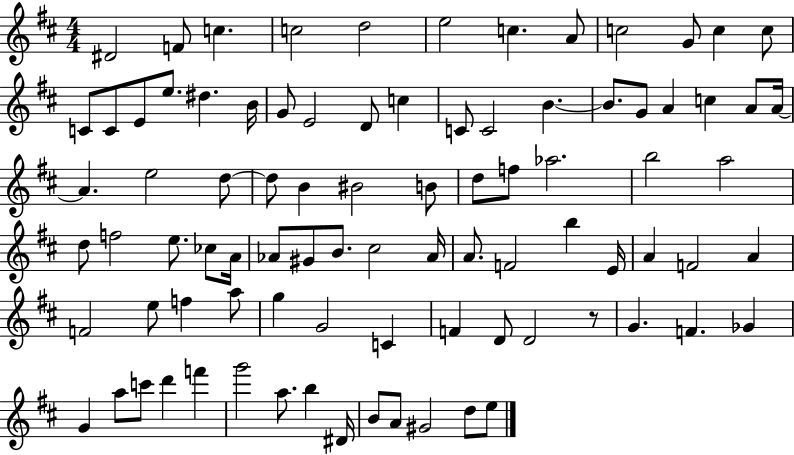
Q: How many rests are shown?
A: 1